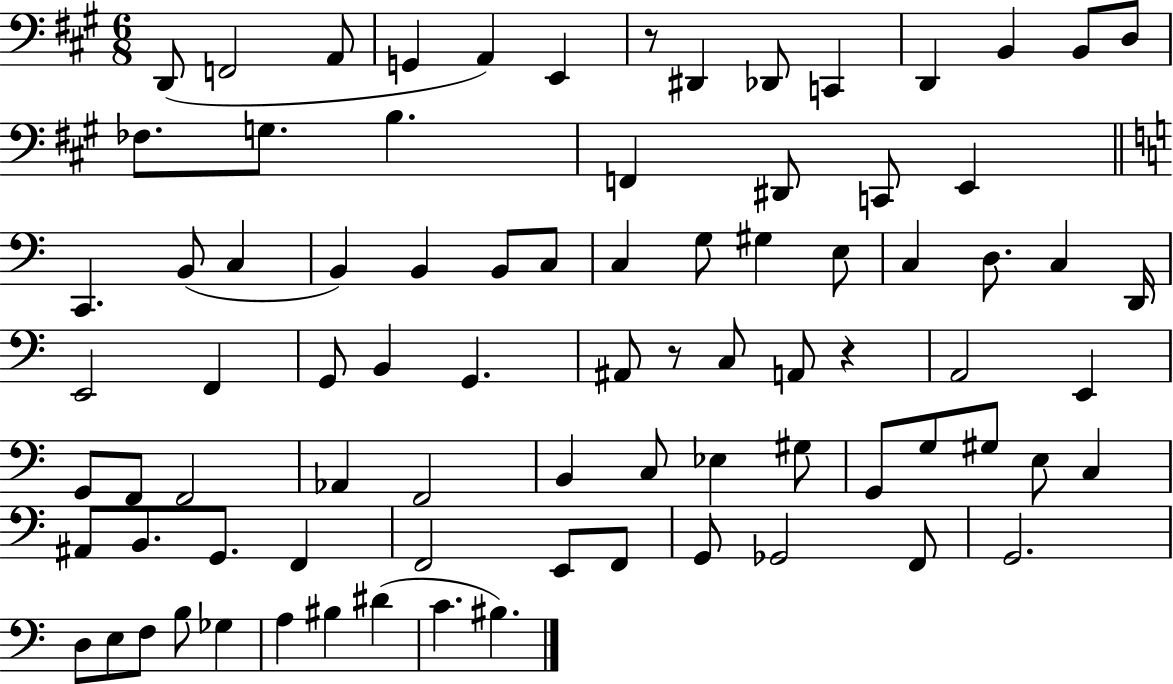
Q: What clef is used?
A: bass